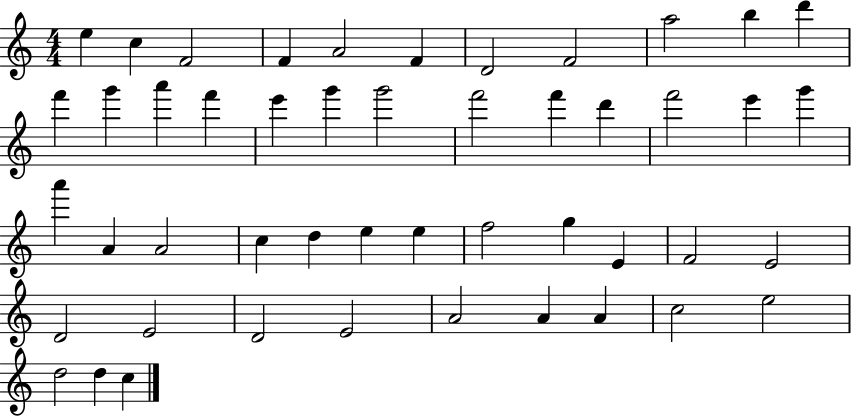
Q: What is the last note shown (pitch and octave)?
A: C5